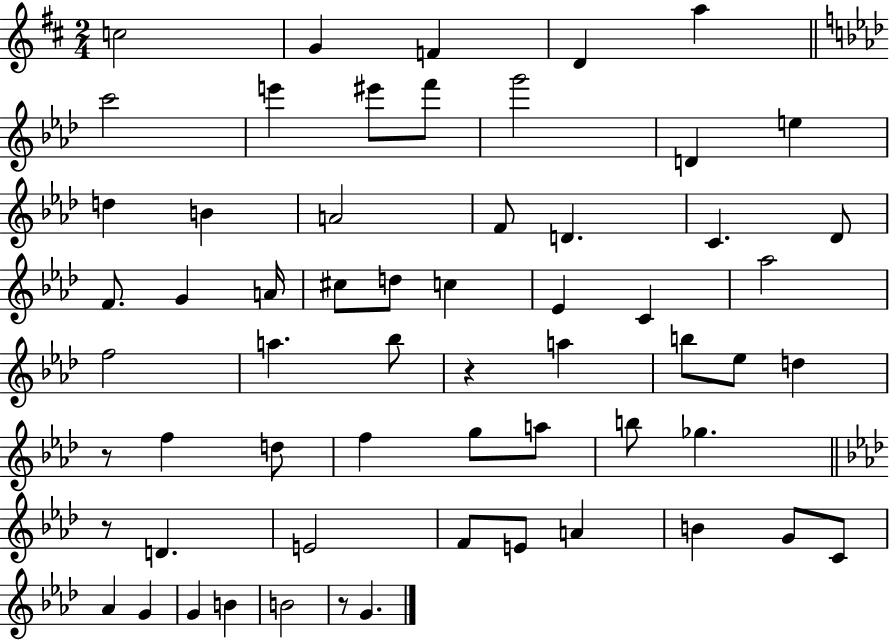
{
  \clef treble
  \numericTimeSignature
  \time 2/4
  \key d \major
  c''2 | g'4 f'4 | d'4 a''4 | \bar "||" \break \key aes \major c'''2 | e'''4 eis'''8 f'''8 | g'''2 | d'4 e''4 | \break d''4 b'4 | a'2 | f'8 d'4. | c'4. des'8 | \break f'8. g'4 a'16 | cis''8 d''8 c''4 | ees'4 c'4 | aes''2 | \break f''2 | a''4. bes''8 | r4 a''4 | b''8 ees''8 d''4 | \break r8 f''4 d''8 | f''4 g''8 a''8 | b''8 ges''4. | \bar "||" \break \key aes \major r8 d'4. | e'2 | f'8 e'8 a'4 | b'4 g'8 c'8 | \break aes'4 g'4 | g'4 b'4 | b'2 | r8 g'4. | \break \bar "|."
}